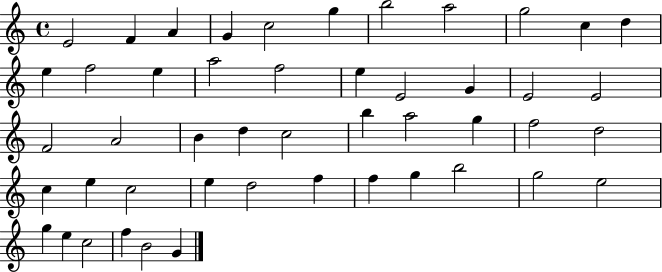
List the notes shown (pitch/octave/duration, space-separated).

E4/h F4/q A4/q G4/q C5/h G5/q B5/h A5/h G5/h C5/q D5/q E5/q F5/h E5/q A5/h F5/h E5/q E4/h G4/q E4/h E4/h F4/h A4/h B4/q D5/q C5/h B5/q A5/h G5/q F5/h D5/h C5/q E5/q C5/h E5/q D5/h F5/q F5/q G5/q B5/h G5/h E5/h G5/q E5/q C5/h F5/q B4/h G4/q